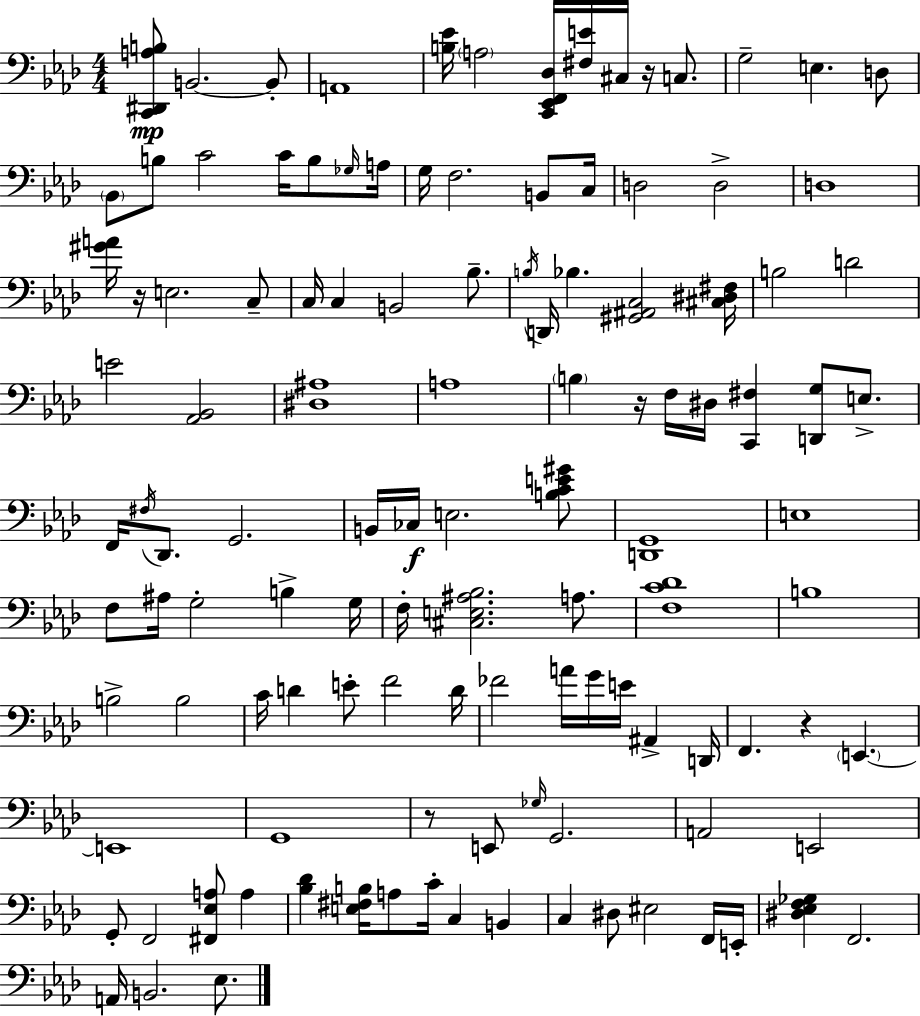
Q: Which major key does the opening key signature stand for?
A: Ab major